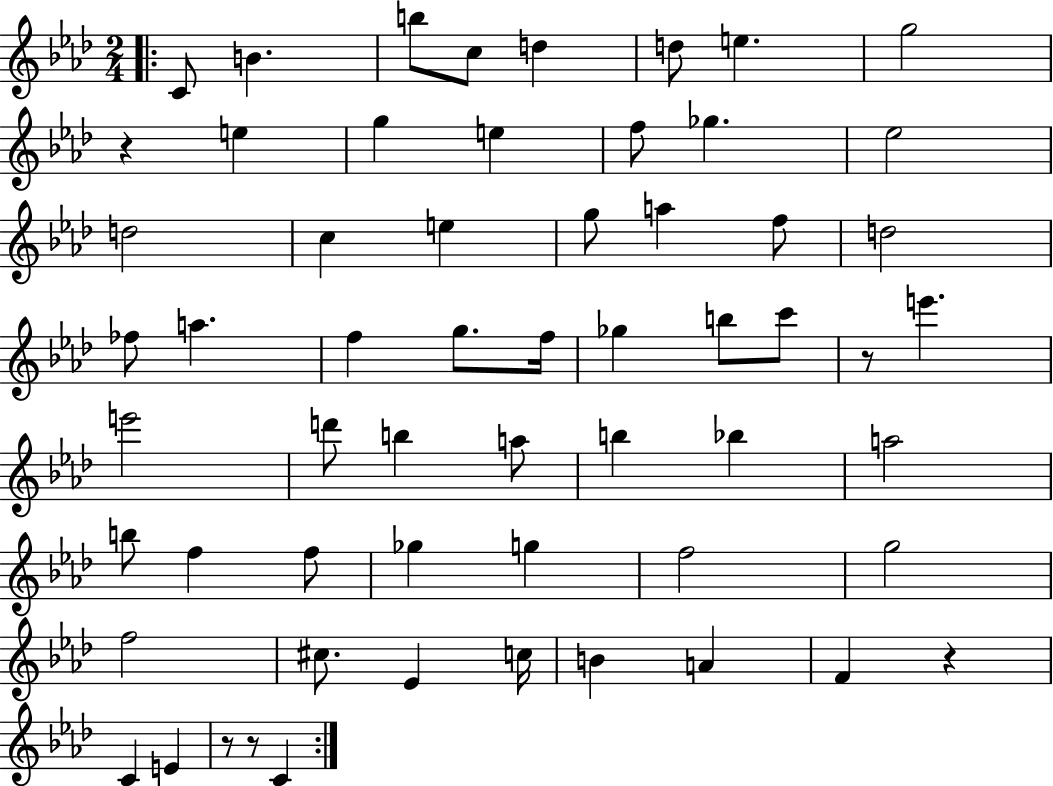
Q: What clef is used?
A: treble